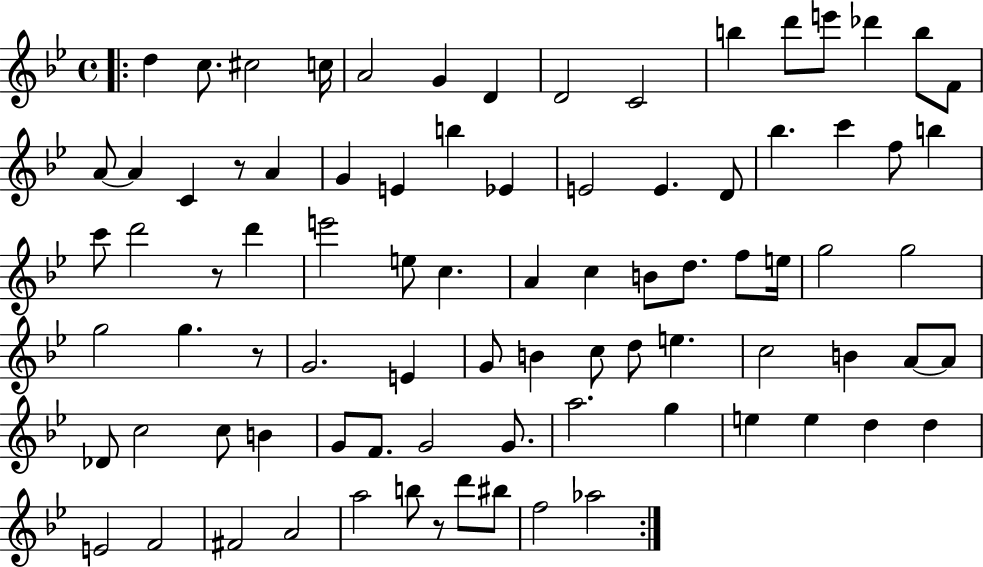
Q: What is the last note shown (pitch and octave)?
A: Ab5